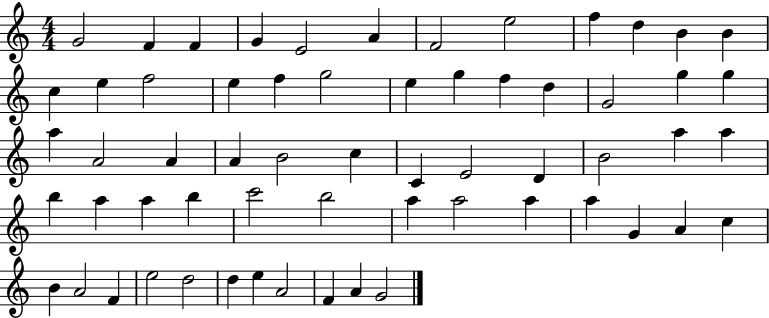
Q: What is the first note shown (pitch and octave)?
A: G4